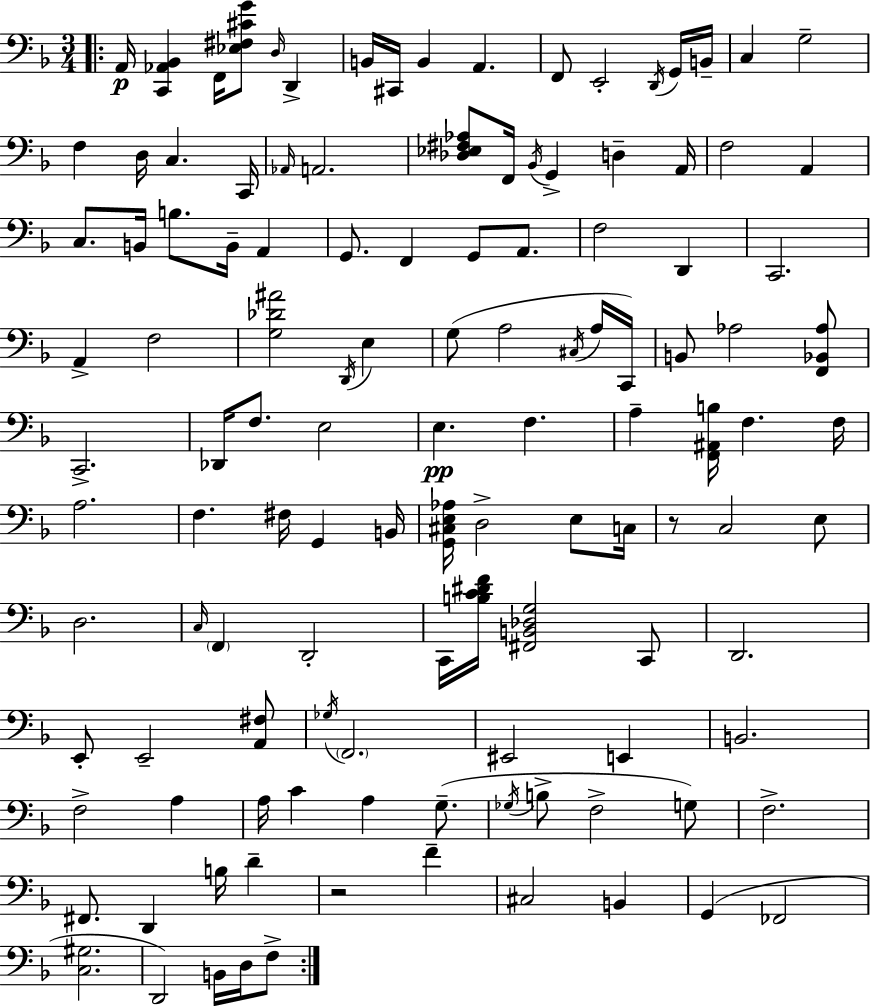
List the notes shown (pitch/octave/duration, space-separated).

A2/s [C2,Ab2,Bb2]/q F2/s [Eb3,F#3,C#4,G4]/e {D3/s} D2/q B2/s C#2/s B2/q A2/q. F2/e E2/h {D2/s} G2/s B2/s C3/q G3/h F3/q D3/s C3/q. C2/s {Ab2/s} A2/h. [Db3,Eb3,F#3,Ab3]/e F2/s {Bb2/s} G2/q D3/q A2/s F3/h A2/q C3/e. B2/s B3/e. B2/s A2/q G2/e. F2/q G2/e A2/e. F3/h D2/q C2/h. A2/q F3/h [G3,Db4,A#4]/h {D2/s} E3/q G3/e A3/h {C#3/s} A3/s C2/s B2/e Ab3/h [F2,Bb2,Ab3]/e C2/h. Db2/s F3/e. E3/h E3/q. F3/q. A3/q [F2,A#2,B3]/s F3/q. F3/s A3/h. F3/q. F#3/s G2/q B2/s [G2,C#3,E3,Ab3]/s D3/h E3/e C3/s R/e C3/h E3/e D3/h. {C3/s} F2/q D2/h C2/s [B3,C4,D#4,F4]/s [F#2,B2,Db3,G3]/h C2/e D2/h. E2/e E2/h [A2,F#3]/e {Gb3/s} F2/h. E#2/h E2/q B2/h. F3/h A3/q A3/s C4/q A3/q G3/e. {Gb3/s} B3/e F3/h G3/e F3/h. F#2/e. D2/q B3/s D4/q R/h F4/q C#3/h B2/q G2/q Fb2/h [C3,G#3]/h. D2/h B2/s D3/s F3/e